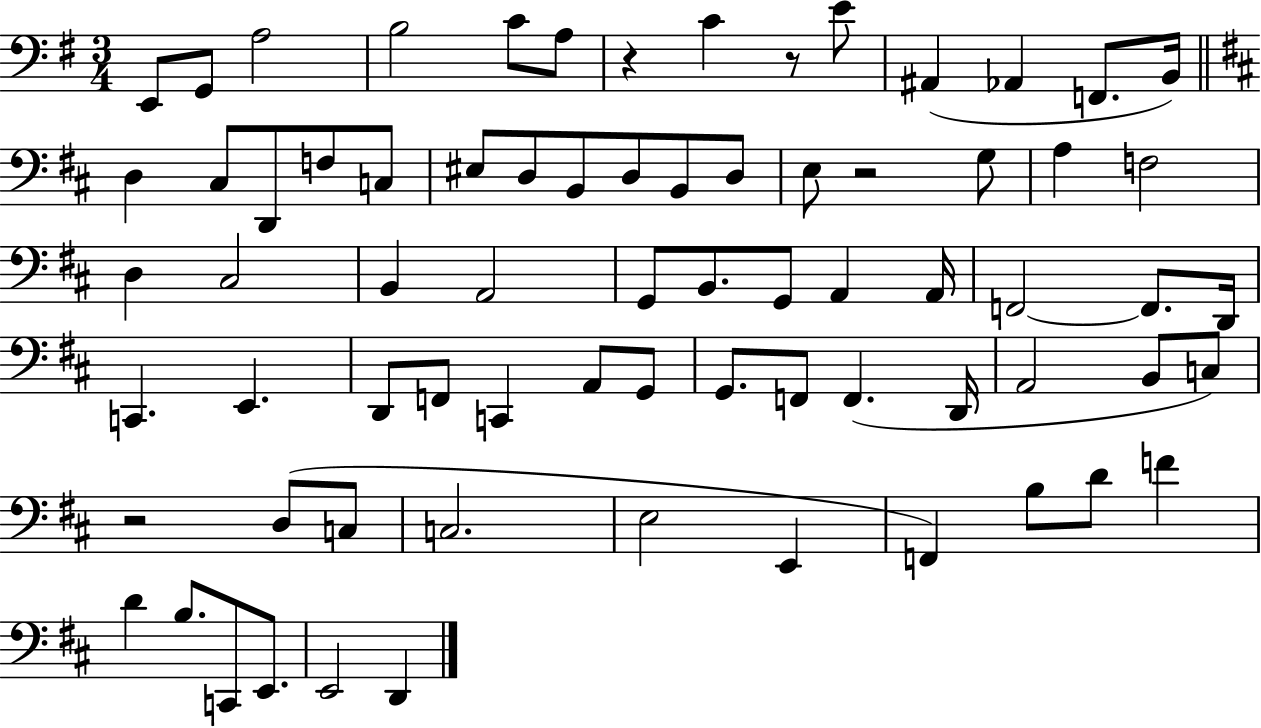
{
  \clef bass
  \numericTimeSignature
  \time 3/4
  \key g \major
  e,8 g,8 a2 | b2 c'8 a8 | r4 c'4 r8 e'8 | ais,4( aes,4 f,8. b,16) | \break \bar "||" \break \key d \major d4 cis8 d,8 f8 c8 | eis8 d8 b,8 d8 b,8 d8 | e8 r2 g8 | a4 f2 | \break d4 cis2 | b,4 a,2 | g,8 b,8. g,8 a,4 a,16 | f,2~ f,8. d,16 | \break c,4. e,4. | d,8 f,8 c,4 a,8 g,8 | g,8. f,8 f,4.( d,16 | a,2 b,8 c8) | \break r2 d8( c8 | c2. | e2 e,4 | f,4) b8 d'8 f'4 | \break d'4 b8. c,8 e,8. | e,2 d,4 | \bar "|."
}